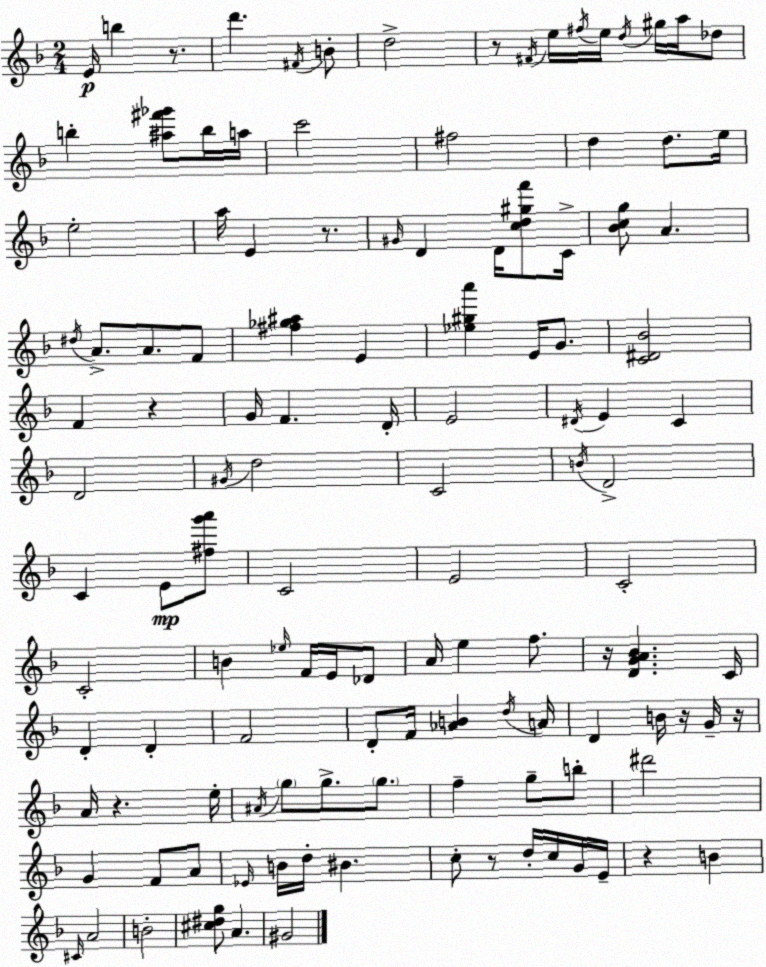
X:1
T:
M:2/4
L:1/8
K:F
!p!E/2 =b2 z3/2 | d'3 {/^F/2} .=B | !accent!d4 | z {/^F/2} e/2 {/^f/2} e/2 {/d/2} ^g/2 a/2 _d |
.=b2 [^a^f'_g'] =b/2 =a/2 | c'4 | ^f4 | d2 d3/2 e/2 |
.e4 | a/2 E2 z3/2 | {^G/2} D2 D/2 [cd^gf'] !accent!C/2 | [Bcg] A3 |
{/^d/2} !accent!A3/2 A3/2 F | [^f_g^a]2 E2 | [_e^ga']2 =E/2 =G3/2 | [C^DB]4 |
F2 z2 | G/2 F3 .D/2 | E4 | {/^D/2} E2 C2 |
D4 | {/^G/2} d4 | C4 | {/=B/2} !accent!D4 |
C2 !mp!E [^fg'a'] | C4 | E4 | .C4 |
.C4 | =B2 {_e/2} F/2 =E/2 _D | A/2 e2 f3/2 | z/2 [DGAB]3 C/2 |
.D2 .D2 | F4 | .D F/2 [_A=B]2 {/d/2} =A/2 | D2 =B/2 z/2 !tenuto!G/2 z/2 |
A/2 z3 .e/2 | {/^A/2} g !accent!g3/2 g3/2 | !tenuto!f2 !tenuto!g .=b | ^d'4 |
G2 F A | {_E/2} =B/2 .d/2 ^B3 | .c z .d/2 c/2 G/2 !tenuto!E/2 | z2 =B2 |
{^C/2} A4 | .=B4 | [^c^dg] A3 | ^G4 |]